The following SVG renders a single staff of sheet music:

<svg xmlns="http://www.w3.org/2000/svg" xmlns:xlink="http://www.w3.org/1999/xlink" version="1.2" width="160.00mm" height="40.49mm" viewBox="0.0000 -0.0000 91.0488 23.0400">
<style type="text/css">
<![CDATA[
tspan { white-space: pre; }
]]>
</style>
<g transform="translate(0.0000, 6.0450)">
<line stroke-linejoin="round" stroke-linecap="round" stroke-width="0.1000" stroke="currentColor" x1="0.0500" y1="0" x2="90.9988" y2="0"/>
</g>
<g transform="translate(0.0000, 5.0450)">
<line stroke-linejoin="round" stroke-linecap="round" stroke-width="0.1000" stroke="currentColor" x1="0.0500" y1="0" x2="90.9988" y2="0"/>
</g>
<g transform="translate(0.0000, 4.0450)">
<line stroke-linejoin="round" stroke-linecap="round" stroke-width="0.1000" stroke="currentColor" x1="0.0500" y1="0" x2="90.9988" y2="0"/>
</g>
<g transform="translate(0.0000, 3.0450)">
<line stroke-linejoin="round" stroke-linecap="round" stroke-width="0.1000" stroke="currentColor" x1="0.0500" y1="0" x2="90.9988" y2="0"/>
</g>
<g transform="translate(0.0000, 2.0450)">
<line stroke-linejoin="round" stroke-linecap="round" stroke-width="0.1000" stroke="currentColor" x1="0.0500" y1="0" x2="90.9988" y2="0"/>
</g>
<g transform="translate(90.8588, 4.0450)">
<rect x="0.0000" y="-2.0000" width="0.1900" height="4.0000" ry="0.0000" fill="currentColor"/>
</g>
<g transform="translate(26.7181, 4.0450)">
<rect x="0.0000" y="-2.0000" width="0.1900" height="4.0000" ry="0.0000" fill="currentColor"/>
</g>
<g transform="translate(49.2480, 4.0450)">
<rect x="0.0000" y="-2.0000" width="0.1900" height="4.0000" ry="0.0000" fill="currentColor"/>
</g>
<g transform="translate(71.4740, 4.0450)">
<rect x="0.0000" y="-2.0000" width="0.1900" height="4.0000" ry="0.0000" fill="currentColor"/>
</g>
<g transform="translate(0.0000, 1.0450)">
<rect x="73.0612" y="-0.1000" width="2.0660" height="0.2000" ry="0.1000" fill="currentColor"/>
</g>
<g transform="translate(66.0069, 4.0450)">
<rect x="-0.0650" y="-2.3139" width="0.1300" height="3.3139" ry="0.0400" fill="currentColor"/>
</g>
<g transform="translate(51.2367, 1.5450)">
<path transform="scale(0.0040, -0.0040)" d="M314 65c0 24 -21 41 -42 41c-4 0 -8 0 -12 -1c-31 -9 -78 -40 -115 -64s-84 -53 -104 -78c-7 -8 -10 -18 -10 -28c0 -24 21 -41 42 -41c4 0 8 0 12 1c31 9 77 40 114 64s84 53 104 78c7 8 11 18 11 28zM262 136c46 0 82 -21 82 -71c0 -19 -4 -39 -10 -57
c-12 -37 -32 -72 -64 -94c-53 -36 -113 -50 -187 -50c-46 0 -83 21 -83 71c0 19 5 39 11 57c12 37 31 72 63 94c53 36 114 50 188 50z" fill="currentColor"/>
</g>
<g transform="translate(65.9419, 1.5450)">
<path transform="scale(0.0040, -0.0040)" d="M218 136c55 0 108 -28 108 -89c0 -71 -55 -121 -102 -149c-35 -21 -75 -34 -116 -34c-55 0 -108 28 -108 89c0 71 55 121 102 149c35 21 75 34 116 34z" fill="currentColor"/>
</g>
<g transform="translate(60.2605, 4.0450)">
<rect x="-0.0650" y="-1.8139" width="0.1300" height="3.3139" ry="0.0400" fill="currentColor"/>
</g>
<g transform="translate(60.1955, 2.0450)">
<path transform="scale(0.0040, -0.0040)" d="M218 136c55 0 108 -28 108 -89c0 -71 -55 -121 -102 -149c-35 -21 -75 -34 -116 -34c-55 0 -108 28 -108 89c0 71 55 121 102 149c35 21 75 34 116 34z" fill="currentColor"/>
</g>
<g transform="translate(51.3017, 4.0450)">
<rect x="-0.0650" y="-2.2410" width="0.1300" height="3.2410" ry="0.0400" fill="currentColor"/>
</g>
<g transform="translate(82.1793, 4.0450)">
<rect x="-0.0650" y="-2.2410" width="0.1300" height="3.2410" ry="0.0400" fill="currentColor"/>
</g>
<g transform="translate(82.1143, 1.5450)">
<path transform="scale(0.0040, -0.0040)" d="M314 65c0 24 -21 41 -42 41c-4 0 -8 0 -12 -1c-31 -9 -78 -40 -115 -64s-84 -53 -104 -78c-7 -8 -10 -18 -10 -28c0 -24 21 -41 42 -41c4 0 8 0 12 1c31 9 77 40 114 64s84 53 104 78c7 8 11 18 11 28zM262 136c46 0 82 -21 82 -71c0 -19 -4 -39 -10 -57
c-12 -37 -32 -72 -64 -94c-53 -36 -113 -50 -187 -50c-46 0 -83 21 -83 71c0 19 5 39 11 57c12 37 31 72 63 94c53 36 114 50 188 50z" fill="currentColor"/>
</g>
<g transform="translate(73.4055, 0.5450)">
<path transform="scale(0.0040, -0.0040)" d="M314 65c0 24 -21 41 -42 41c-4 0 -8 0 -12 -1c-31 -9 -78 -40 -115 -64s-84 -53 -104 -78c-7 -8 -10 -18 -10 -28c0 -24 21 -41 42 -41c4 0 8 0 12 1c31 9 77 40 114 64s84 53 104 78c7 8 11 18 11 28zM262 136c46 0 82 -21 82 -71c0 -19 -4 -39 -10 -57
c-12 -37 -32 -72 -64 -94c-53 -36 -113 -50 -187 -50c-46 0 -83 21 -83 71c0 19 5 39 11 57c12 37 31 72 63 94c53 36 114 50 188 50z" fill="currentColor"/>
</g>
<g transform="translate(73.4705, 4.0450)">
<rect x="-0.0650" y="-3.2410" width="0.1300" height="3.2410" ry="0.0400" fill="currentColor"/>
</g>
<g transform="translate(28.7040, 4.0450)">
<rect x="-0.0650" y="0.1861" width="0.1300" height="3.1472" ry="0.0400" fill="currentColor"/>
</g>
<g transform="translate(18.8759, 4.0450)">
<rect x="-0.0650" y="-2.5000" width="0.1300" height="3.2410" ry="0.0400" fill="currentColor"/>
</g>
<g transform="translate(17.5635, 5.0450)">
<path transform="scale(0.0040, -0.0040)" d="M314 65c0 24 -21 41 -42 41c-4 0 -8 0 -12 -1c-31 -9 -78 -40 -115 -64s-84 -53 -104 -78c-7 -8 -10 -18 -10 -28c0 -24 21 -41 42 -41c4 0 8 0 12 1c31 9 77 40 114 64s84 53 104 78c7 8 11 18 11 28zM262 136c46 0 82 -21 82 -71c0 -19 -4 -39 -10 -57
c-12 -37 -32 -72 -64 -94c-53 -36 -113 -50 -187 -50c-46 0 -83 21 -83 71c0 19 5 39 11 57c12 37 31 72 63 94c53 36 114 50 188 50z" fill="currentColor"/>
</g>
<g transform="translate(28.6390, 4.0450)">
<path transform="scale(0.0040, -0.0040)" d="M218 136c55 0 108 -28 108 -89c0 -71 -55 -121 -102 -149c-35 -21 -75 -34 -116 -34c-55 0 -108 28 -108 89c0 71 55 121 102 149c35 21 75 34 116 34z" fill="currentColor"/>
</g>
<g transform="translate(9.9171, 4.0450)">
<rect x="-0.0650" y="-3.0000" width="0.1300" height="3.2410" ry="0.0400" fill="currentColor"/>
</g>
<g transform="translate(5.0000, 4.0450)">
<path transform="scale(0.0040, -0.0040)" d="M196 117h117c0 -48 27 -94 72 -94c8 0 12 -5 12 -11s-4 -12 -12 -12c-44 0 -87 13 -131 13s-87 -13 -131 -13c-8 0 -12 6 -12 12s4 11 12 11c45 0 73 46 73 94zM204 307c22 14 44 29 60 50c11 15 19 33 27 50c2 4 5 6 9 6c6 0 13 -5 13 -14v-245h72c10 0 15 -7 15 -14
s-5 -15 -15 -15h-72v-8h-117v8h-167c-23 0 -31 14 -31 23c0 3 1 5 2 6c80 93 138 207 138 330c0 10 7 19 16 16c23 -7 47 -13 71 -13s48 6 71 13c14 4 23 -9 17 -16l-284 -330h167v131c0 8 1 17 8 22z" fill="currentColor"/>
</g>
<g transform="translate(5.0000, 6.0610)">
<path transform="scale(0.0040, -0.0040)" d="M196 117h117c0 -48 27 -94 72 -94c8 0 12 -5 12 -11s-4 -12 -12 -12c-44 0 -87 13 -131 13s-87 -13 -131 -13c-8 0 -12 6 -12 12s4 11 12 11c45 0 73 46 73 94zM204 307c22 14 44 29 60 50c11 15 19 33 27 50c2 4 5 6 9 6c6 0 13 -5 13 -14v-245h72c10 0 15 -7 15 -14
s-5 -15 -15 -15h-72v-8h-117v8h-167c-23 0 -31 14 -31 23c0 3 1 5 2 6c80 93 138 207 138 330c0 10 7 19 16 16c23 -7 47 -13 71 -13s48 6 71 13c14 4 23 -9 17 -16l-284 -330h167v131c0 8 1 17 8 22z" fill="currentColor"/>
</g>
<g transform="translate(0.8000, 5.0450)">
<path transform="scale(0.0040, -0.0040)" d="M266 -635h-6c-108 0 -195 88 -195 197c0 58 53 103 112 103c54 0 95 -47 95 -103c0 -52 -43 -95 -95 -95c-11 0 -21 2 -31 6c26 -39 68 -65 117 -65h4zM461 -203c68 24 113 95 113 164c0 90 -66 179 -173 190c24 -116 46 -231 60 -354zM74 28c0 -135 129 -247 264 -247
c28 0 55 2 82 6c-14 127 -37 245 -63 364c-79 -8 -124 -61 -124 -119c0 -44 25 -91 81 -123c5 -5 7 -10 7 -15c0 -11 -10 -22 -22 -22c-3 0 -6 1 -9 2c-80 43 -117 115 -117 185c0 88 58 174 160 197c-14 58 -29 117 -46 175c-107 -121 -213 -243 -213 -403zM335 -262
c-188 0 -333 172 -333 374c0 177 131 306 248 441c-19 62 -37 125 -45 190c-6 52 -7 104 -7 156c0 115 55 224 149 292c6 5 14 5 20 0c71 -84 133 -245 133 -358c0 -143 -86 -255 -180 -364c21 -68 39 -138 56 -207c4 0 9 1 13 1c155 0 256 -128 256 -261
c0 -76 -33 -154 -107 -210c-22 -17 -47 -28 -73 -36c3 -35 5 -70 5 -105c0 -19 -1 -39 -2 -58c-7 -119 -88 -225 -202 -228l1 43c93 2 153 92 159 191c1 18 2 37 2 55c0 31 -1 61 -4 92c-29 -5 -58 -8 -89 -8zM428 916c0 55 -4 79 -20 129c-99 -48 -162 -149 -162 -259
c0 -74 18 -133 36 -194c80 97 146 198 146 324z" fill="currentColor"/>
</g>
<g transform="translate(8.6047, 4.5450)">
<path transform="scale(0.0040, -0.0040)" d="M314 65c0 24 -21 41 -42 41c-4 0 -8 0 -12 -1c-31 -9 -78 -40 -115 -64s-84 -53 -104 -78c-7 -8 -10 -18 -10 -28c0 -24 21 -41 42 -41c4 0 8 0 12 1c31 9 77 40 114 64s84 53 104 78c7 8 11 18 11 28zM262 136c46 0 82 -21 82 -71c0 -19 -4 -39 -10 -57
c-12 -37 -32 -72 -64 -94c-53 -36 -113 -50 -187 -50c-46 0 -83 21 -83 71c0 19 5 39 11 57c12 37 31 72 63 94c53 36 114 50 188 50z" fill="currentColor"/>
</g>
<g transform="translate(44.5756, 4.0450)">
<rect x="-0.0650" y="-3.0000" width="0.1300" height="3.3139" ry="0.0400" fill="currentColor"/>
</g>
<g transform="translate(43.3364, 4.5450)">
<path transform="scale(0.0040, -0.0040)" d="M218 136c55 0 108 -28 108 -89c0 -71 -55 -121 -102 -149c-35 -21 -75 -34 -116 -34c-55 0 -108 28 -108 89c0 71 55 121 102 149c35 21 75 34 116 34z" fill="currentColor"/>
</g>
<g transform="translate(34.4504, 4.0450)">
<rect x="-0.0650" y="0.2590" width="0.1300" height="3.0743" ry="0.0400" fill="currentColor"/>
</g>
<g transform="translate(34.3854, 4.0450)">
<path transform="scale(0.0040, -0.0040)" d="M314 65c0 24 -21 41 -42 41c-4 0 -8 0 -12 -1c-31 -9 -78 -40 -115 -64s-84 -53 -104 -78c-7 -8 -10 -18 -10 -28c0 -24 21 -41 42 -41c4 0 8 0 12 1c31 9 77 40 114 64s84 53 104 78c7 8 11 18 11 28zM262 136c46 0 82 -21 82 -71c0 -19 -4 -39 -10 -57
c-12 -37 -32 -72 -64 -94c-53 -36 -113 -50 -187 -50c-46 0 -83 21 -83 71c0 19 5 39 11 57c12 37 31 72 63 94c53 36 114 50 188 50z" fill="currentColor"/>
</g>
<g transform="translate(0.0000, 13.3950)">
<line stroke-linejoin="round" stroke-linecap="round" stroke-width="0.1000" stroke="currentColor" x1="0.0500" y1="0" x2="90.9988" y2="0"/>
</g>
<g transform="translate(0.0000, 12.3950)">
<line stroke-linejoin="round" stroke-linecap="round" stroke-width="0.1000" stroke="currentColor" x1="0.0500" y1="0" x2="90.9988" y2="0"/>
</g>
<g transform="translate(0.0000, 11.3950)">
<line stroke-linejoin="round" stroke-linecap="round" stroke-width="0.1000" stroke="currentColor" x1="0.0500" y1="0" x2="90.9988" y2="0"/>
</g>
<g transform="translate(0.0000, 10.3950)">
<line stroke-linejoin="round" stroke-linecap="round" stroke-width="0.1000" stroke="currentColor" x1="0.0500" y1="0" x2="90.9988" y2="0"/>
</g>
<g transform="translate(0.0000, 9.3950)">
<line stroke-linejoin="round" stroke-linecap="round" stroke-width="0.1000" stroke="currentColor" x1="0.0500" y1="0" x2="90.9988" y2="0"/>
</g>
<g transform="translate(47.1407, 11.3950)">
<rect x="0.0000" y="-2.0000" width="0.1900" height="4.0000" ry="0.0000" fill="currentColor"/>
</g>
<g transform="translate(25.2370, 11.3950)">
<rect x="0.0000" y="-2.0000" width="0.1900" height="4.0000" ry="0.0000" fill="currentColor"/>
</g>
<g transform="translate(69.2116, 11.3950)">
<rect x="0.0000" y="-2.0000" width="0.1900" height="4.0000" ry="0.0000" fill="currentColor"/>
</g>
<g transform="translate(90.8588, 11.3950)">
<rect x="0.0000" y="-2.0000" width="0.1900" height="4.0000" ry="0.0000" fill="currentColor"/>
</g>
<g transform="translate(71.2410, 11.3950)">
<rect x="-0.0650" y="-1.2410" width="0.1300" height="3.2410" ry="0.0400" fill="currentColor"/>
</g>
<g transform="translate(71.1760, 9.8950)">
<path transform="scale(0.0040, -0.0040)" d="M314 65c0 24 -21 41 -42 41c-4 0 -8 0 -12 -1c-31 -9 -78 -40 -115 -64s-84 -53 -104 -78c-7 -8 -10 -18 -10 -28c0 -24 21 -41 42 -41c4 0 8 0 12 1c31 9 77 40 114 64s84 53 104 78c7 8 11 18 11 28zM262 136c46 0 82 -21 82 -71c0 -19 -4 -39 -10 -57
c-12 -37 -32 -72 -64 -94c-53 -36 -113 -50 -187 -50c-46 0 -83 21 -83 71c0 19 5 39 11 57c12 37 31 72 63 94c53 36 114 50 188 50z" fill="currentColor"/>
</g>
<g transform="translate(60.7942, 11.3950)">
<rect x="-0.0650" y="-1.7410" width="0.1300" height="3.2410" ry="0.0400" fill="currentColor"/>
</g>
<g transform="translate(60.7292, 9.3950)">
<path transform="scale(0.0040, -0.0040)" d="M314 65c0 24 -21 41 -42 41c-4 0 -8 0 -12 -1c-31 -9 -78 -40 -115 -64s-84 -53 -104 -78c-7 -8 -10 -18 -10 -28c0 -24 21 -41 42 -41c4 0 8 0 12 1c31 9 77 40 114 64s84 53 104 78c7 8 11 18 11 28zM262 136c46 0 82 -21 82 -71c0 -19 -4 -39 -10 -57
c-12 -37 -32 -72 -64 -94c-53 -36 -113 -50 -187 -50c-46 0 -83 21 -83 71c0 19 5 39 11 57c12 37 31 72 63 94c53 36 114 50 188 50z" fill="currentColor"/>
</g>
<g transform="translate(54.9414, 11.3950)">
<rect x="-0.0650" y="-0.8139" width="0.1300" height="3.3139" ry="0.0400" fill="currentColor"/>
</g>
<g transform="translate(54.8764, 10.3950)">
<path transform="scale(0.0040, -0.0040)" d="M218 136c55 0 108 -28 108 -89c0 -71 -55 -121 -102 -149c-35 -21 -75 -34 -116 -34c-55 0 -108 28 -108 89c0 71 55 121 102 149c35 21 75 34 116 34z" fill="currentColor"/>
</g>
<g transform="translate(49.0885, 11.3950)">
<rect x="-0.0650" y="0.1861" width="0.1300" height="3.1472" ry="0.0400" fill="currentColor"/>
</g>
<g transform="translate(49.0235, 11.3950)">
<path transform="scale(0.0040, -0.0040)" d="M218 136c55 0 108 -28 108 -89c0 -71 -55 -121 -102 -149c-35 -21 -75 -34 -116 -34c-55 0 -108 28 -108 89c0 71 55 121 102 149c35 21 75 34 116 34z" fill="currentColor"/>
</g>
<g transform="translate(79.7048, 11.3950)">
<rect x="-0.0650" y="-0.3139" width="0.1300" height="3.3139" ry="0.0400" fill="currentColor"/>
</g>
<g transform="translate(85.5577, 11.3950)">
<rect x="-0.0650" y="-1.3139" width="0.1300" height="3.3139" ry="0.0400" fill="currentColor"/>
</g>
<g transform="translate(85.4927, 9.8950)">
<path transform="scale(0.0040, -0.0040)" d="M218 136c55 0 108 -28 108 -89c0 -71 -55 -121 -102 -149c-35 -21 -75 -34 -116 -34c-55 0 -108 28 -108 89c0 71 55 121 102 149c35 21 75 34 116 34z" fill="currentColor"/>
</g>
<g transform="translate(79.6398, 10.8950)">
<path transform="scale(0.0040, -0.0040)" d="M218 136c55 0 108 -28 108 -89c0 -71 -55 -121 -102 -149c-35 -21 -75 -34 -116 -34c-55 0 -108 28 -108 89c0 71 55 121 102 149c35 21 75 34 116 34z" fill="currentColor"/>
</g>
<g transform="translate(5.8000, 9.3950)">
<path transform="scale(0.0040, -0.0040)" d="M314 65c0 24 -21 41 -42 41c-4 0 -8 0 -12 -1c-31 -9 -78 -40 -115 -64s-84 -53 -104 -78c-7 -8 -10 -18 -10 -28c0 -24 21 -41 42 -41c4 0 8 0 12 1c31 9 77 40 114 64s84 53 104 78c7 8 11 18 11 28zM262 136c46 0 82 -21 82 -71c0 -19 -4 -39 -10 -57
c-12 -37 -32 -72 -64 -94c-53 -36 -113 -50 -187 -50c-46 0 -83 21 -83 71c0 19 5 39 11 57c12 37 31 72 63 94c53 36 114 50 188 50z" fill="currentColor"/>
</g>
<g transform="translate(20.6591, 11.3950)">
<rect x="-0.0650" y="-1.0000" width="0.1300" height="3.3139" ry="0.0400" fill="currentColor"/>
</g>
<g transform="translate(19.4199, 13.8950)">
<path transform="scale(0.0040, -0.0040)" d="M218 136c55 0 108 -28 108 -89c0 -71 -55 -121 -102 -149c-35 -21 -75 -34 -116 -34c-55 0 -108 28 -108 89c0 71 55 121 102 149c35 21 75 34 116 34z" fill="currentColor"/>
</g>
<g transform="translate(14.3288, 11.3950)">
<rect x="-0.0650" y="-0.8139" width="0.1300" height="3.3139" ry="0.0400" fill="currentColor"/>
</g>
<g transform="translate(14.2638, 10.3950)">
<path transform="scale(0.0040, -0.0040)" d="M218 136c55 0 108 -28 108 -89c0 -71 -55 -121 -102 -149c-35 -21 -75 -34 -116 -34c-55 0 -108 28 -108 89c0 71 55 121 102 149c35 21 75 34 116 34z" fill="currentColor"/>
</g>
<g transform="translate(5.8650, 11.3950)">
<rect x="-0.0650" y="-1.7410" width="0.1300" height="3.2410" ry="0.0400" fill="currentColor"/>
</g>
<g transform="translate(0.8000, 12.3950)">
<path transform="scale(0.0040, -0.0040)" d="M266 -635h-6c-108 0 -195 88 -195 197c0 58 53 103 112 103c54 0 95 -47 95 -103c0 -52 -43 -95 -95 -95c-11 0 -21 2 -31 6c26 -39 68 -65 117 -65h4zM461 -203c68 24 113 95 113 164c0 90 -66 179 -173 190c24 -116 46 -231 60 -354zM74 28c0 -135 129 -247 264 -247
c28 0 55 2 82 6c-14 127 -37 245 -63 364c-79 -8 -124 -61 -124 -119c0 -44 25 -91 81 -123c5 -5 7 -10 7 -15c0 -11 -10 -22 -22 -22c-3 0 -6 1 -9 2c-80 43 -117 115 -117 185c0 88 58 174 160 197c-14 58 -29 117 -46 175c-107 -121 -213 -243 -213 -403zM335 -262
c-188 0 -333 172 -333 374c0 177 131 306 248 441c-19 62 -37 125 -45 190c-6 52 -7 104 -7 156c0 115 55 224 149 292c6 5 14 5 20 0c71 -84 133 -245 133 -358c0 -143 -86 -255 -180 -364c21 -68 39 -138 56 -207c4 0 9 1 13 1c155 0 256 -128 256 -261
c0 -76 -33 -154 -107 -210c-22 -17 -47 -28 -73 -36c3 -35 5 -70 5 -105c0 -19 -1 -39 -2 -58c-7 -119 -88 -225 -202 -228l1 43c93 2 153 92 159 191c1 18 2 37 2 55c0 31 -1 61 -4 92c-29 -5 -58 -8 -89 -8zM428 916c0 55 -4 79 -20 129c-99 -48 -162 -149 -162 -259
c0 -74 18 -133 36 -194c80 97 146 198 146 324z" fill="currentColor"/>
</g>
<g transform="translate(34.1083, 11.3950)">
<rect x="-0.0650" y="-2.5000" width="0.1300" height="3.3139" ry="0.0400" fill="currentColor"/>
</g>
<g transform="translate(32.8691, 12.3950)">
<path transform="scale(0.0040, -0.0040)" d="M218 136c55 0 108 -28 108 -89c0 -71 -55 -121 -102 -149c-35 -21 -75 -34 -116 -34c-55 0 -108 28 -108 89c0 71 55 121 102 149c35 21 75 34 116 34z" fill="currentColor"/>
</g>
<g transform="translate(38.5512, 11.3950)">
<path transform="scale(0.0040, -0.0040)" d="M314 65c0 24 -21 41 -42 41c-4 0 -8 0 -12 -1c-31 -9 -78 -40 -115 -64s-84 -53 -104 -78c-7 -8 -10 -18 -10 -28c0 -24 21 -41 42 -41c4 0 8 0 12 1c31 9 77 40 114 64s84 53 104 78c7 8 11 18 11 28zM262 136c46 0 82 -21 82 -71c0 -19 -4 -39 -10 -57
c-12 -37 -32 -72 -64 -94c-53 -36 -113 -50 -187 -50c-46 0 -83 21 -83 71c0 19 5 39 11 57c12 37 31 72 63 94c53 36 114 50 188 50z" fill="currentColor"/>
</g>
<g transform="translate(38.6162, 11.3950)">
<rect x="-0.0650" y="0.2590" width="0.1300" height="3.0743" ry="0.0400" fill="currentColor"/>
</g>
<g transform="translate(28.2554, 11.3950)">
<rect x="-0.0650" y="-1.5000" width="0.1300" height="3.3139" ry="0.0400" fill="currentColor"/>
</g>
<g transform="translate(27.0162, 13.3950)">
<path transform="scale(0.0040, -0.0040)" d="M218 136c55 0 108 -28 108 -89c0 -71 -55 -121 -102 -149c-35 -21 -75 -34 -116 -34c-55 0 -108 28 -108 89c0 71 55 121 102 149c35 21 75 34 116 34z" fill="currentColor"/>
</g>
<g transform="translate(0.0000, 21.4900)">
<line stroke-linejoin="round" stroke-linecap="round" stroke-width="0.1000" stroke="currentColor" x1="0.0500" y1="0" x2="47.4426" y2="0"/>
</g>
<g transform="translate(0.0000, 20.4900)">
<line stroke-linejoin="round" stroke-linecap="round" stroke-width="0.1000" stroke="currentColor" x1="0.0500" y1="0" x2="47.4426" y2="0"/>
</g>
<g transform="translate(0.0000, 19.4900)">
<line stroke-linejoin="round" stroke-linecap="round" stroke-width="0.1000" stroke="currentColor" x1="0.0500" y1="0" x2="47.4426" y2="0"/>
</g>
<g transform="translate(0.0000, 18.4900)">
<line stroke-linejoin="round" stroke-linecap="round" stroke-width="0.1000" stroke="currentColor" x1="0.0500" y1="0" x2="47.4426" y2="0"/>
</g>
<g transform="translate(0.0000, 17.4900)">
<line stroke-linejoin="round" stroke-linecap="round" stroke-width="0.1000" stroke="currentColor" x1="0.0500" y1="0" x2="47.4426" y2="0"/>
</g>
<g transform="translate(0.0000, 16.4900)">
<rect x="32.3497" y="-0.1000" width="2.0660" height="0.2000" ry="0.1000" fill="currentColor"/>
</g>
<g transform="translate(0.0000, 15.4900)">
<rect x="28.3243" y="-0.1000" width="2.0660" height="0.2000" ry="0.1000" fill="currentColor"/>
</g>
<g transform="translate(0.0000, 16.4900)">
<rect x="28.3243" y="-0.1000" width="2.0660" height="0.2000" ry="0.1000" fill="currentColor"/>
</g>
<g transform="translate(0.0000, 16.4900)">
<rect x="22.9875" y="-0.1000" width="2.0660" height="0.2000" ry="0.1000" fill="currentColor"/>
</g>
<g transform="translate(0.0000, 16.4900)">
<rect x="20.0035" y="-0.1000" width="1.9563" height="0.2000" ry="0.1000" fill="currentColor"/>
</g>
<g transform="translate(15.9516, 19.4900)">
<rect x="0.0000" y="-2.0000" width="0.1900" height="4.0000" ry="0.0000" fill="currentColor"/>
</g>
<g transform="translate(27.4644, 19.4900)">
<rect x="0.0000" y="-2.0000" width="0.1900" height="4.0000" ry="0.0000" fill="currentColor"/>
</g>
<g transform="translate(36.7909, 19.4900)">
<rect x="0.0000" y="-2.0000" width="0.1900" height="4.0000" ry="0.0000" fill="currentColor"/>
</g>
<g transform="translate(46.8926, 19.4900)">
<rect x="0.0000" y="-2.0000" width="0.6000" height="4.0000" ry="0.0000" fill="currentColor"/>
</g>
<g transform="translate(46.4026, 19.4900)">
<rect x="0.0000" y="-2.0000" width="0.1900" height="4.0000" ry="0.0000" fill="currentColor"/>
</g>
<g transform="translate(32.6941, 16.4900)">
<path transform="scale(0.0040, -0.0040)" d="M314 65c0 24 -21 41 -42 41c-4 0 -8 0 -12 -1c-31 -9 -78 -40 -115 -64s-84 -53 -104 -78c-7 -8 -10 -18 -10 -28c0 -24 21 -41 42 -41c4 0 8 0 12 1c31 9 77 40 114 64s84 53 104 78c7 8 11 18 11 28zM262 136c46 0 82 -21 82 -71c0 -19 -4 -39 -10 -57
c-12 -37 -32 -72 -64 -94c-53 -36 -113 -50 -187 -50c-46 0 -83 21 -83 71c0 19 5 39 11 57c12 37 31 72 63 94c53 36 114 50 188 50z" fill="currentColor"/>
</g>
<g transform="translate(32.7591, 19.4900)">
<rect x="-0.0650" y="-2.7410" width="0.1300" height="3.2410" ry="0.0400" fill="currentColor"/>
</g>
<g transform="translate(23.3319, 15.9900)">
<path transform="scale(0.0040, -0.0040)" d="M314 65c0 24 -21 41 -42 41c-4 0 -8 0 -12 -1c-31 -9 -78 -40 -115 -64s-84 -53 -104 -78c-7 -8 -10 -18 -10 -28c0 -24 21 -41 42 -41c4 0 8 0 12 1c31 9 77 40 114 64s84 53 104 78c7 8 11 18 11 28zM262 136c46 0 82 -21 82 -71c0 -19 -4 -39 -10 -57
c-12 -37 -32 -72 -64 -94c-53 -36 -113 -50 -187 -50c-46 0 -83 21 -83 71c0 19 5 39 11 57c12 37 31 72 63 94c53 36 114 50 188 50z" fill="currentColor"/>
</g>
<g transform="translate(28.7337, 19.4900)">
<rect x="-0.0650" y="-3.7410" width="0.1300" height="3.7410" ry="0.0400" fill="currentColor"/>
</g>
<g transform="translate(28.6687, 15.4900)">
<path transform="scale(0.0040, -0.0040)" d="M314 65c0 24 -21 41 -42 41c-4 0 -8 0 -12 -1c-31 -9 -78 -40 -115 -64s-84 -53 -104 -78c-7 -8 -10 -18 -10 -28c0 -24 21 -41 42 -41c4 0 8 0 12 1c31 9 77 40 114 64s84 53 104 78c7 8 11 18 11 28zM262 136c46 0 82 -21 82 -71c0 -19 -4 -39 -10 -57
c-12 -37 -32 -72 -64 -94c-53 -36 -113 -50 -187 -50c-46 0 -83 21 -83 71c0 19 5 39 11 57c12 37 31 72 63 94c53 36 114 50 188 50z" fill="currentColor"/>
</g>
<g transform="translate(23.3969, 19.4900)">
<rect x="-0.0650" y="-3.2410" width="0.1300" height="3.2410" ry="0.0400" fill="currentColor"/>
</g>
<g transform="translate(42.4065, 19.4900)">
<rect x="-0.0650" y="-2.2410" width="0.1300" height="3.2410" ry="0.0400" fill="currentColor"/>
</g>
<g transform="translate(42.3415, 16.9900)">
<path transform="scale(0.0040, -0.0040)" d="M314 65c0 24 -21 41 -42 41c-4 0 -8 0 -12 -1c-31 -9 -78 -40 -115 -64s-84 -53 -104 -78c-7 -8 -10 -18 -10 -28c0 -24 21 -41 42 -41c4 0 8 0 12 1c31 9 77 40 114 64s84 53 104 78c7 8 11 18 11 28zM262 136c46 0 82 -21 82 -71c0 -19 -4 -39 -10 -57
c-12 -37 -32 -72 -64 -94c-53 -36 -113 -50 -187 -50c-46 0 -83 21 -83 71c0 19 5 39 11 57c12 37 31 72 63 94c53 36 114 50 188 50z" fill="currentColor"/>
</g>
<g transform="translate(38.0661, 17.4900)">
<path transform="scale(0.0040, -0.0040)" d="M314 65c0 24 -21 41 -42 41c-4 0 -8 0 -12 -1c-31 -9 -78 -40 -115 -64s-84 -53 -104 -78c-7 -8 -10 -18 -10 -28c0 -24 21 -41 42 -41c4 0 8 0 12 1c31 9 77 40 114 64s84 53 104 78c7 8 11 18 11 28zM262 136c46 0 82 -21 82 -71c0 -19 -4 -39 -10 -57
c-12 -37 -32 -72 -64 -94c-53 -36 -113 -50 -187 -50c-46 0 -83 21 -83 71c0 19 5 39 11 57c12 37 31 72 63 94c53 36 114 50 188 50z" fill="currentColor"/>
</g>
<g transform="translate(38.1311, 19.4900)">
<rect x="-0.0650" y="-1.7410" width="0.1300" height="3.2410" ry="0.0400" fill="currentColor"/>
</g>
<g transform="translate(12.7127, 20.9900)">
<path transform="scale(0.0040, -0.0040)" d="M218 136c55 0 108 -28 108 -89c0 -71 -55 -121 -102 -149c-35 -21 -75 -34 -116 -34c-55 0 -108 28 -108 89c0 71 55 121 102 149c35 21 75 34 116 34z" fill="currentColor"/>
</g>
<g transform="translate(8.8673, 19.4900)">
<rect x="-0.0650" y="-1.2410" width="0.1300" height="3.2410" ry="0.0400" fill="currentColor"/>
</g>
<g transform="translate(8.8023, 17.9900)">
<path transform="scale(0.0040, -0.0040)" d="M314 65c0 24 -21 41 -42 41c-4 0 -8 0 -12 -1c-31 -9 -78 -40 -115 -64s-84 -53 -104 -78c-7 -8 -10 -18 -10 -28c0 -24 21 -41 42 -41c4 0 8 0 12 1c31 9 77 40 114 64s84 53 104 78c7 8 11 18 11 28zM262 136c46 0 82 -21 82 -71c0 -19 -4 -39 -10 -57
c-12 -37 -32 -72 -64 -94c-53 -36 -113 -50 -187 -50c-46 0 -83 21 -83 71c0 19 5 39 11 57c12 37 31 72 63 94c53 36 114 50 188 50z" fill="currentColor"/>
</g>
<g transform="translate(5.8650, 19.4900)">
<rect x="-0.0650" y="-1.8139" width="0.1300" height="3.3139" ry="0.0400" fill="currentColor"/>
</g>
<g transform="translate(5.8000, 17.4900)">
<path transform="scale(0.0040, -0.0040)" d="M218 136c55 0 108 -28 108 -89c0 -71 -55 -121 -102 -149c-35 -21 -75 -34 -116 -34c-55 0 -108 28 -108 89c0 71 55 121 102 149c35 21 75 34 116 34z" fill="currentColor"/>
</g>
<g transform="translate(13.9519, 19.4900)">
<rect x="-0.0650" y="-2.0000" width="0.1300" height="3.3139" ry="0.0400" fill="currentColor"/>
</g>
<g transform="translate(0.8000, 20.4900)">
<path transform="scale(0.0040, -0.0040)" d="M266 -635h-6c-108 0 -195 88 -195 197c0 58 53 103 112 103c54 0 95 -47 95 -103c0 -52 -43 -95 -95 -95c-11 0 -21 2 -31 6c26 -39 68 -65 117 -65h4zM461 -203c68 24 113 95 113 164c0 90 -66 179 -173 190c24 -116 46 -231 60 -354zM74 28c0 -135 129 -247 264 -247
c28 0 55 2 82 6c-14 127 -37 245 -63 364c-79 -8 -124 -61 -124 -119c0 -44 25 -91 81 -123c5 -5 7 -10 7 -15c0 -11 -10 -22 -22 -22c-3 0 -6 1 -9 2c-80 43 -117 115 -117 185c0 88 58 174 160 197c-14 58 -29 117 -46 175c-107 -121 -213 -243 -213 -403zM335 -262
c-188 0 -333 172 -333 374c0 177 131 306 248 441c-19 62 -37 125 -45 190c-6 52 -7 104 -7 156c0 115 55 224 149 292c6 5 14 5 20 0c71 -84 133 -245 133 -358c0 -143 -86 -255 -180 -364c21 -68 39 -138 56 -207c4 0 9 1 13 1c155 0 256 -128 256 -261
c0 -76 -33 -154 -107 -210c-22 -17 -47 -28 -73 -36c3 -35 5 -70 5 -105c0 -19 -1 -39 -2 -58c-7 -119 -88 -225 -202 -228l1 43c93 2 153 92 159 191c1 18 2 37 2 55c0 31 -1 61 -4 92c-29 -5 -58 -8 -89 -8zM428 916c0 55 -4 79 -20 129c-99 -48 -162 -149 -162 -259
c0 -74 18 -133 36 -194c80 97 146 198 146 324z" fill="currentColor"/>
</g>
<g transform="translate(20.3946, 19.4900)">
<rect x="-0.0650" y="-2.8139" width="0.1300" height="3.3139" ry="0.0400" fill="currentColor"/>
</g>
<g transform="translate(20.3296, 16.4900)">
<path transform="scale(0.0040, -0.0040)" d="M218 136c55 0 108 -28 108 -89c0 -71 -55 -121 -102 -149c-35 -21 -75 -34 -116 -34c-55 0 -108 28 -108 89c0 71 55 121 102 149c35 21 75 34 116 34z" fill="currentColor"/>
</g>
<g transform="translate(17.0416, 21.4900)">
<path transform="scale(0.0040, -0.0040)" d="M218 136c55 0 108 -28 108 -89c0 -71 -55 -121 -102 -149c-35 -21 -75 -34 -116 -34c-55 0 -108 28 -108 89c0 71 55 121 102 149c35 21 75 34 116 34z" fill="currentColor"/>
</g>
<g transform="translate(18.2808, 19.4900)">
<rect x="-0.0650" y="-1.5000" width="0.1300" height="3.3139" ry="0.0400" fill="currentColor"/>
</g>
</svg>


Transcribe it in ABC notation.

X:1
T:
M:4/4
L:1/8
K:C
A4 G4 | B2 B4 A2 | g4 f2 g2 | b4 g4 |
f4 d2 D2 | E2 G2 B4 | B2 d2 f4 | e4 c2 e2 |
f2 e4 F2 | E2 a2 b4 | c'4 a4 | f4 g4 |]